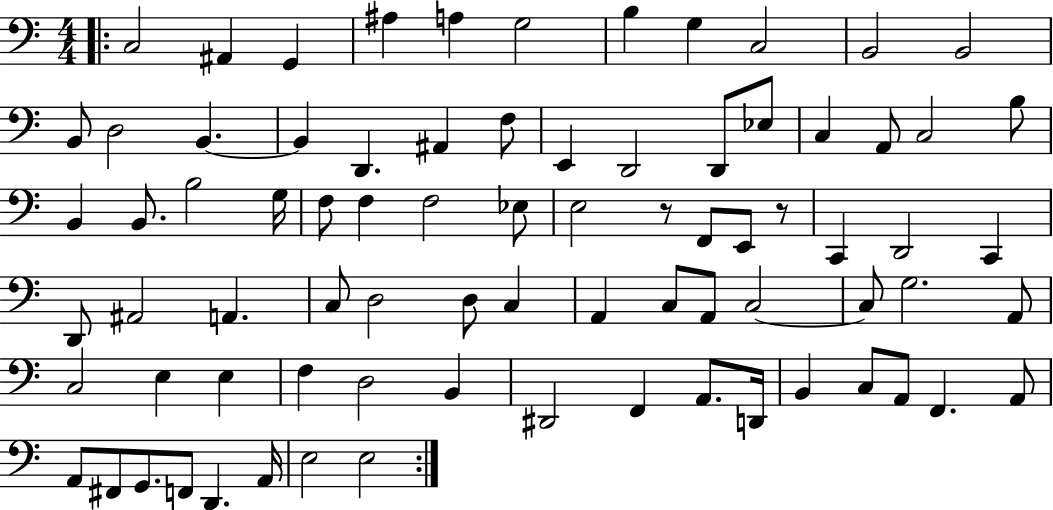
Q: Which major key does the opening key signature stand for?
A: C major